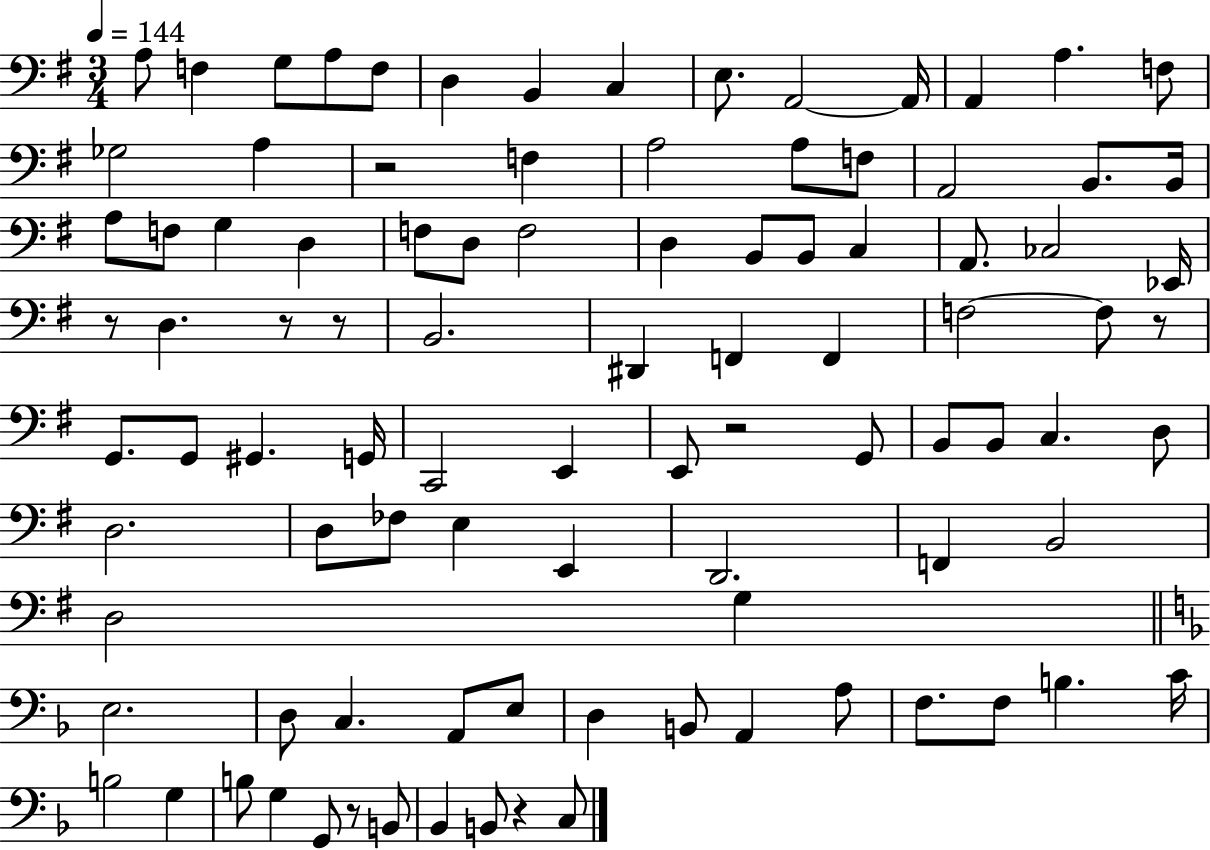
{
  \clef bass
  \numericTimeSignature
  \time 3/4
  \key g \major
  \tempo 4 = 144
  a8 f4 g8 a8 f8 | d4 b,4 c4 | e8. a,2~ a,16 | a,4 a4. f8 | \break ges2 a4 | r2 f4 | a2 a8 f8 | a,2 b,8. b,16 | \break a8 f8 g4 d4 | f8 d8 f2 | d4 b,8 b,8 c4 | a,8. ces2 ees,16 | \break r8 d4. r8 r8 | b,2. | dis,4 f,4 f,4 | f2~ f8 r8 | \break g,8. g,8 gis,4. g,16 | c,2 e,4 | e,8 r2 g,8 | b,8 b,8 c4. d8 | \break d2. | d8 fes8 e4 e,4 | d,2. | f,4 b,2 | \break d2 g4 | \bar "||" \break \key f \major e2. | d8 c4. a,8 e8 | d4 b,8 a,4 a8 | f8. f8 b4. c'16 | \break b2 g4 | b8 g4 g,8 r8 b,8 | bes,4 b,8 r4 c8 | \bar "|."
}